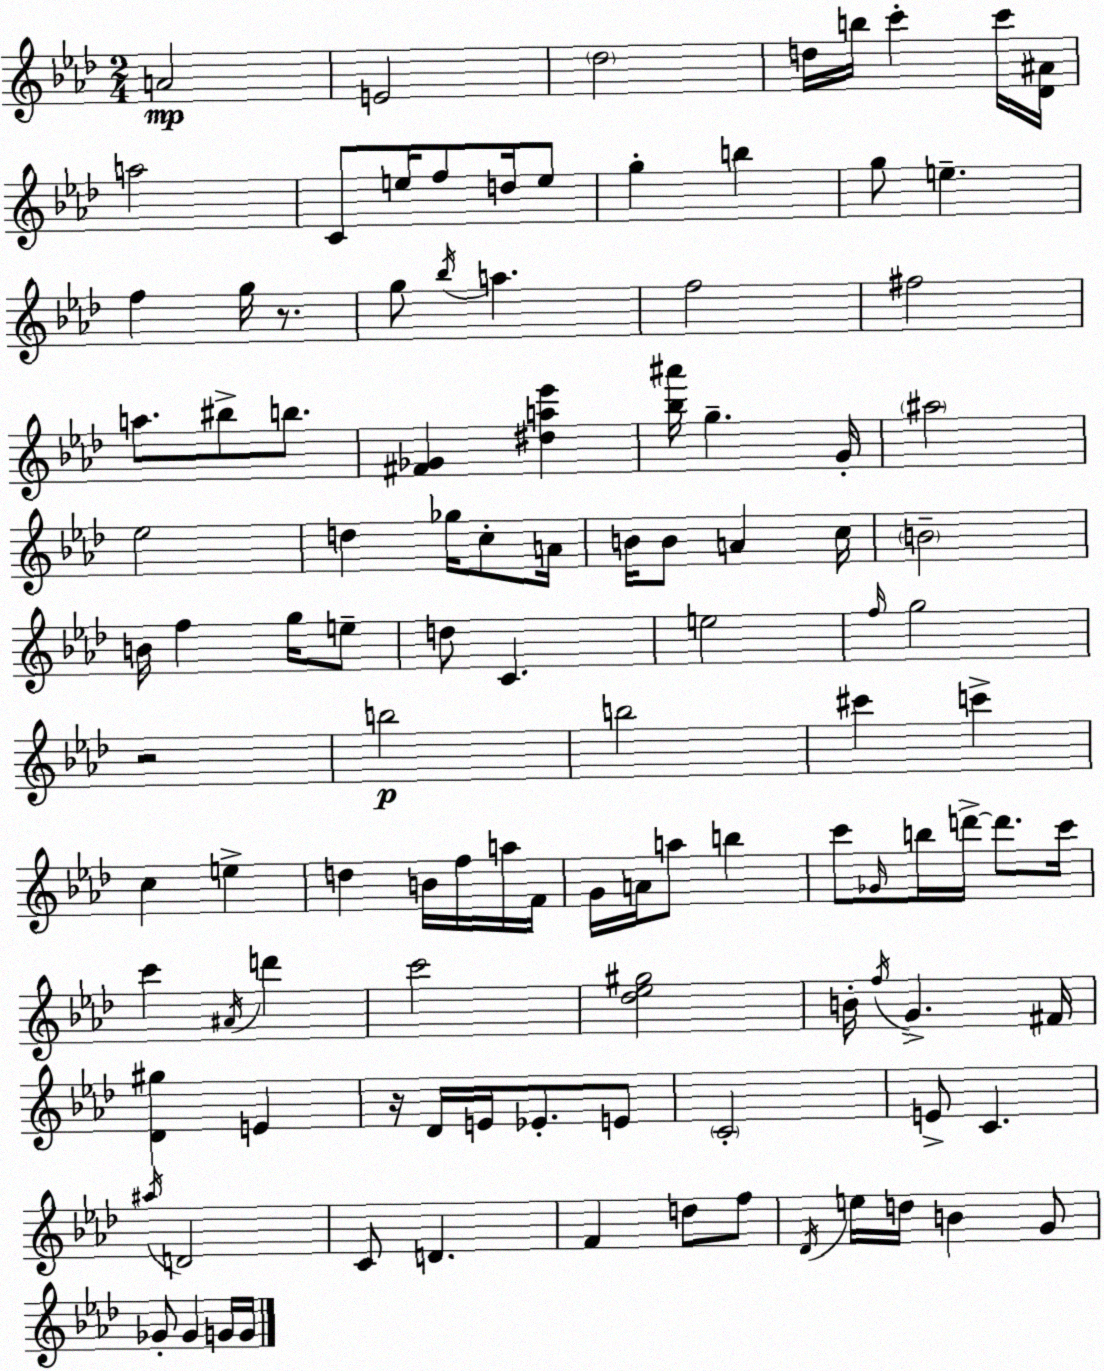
X:1
T:
M:2/4
L:1/8
K:Ab
!mp!=A4 | =E4 | d4 | =d/2 =b/2 .c'2 c'/2 [_D^A]/2 |
=a4 | C =e/2 f =d/2 =e | .g2 =b2 | g !tenuto!=e3 |
f2 g/2 z3/2 | g {/b/2} =a3 | f4 | ^f4 |
=a3/2 !accent!^b =b3/2 | [^F_G]2 [^d=ae']2 | [b^a']/2 !tenuto!g3 .G/2 | ^a4 |
e4 | =d2 _g/2 .c =A/2 | =B/2 =B =A2 c/2 | !tenuto!=B4 |
=B/2 f2 g/2 !tenuto!=e | =d C3 | =e4 | {f/2} g4 |
z4 | !p!=b4 | =b4 | ^c'2 !accent!=c'2 |
c2 !accent!=e2 | =d2 =B/2 f/2 =a/2 F/2 | G/2 =A/2 =a =b2 | c' {_G/2} =b/2 !accent!=d'/2- =d'3/2 c'/2 |
c'2 {/^A/2} =d'2 | c'4 | [de^g]4 | .=B/2 {/f/2} !accent!G3 ^F/2 |
[D^g]2 =E2 | z/2 D/2 =E/2 ._E3/2 =E | .C4 | !accent!=E C3 |
{/^a/2} =D4 | C =D3 | F2 =d f | {/D/2} =e/2 =d/2 =B2 G |
._G _G2 =G/2 =G/2 |]